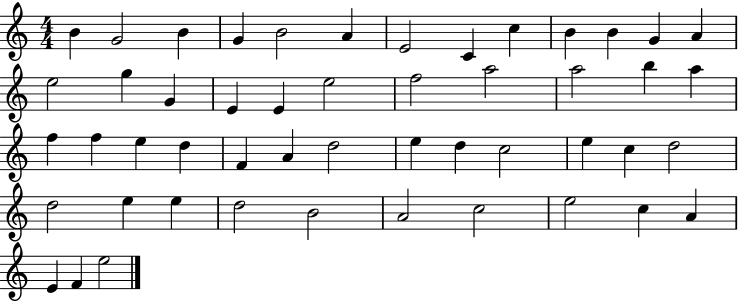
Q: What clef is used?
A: treble